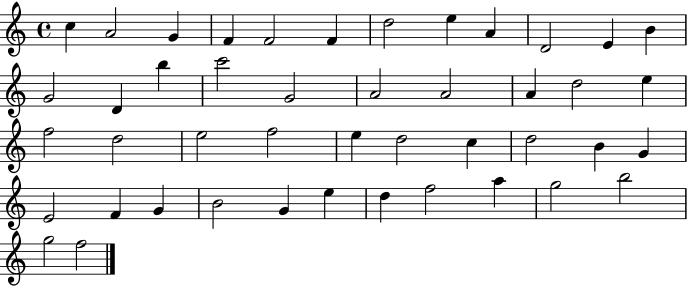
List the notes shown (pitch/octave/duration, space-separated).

C5/q A4/h G4/q F4/q F4/h F4/q D5/h E5/q A4/q D4/h E4/q B4/q G4/h D4/q B5/q C6/h G4/h A4/h A4/h A4/q D5/h E5/q F5/h D5/h E5/h F5/h E5/q D5/h C5/q D5/h B4/q G4/q E4/h F4/q G4/q B4/h G4/q E5/q D5/q F5/h A5/q G5/h B5/h G5/h F5/h